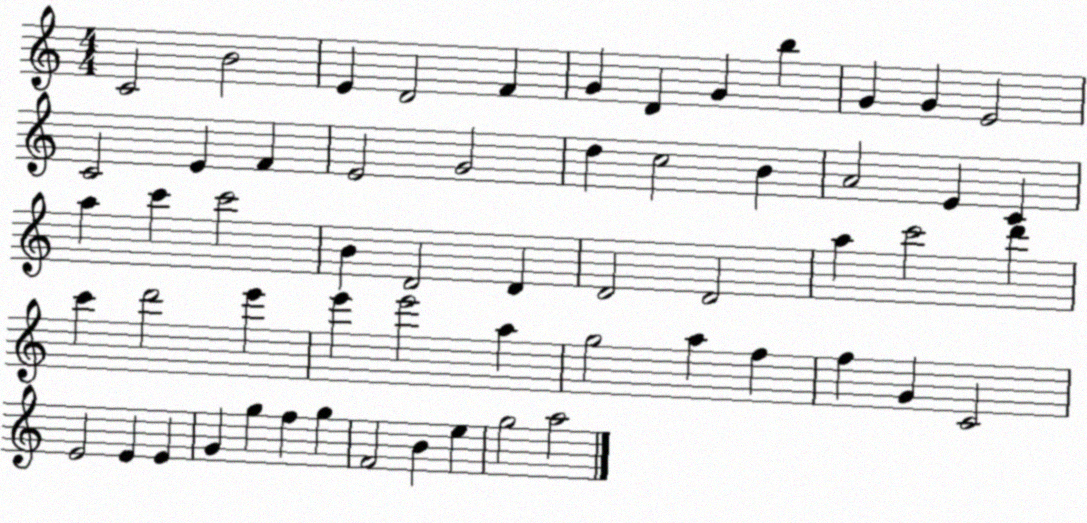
X:1
T:
M:4/4
L:1/8
K:C
C4 B4 | E2 D4 F2 | G2 D2 G2 b2 | G2 G2 E4 |
C4 E2 F2 | E4 G4 | d2 c4 B2 | A4 E2 C2 |
a2 c'2 c'4 | B2 D4 D2 | D4 D4 | a2 c'4 d'2 |
c'2 d'4 e'2 | e'2 e'4 a2 | g4 a2 f2 | f2 G2 C4 |
E4 E2 E2 | G2 g2 f2 g2 | F4 B2 e2 | g4 a4 |]